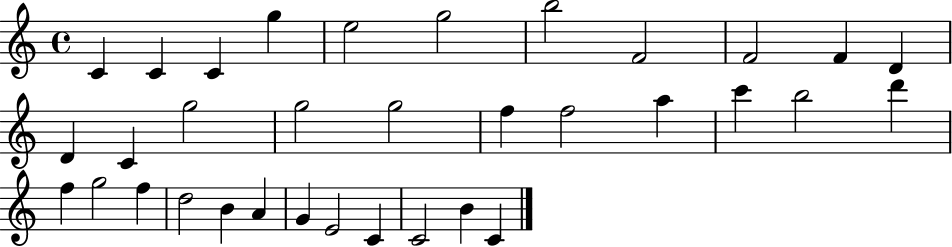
{
  \clef treble
  \time 4/4
  \defaultTimeSignature
  \key c \major
  c'4 c'4 c'4 g''4 | e''2 g''2 | b''2 f'2 | f'2 f'4 d'4 | \break d'4 c'4 g''2 | g''2 g''2 | f''4 f''2 a''4 | c'''4 b''2 d'''4 | \break f''4 g''2 f''4 | d''2 b'4 a'4 | g'4 e'2 c'4 | c'2 b'4 c'4 | \break \bar "|."
}